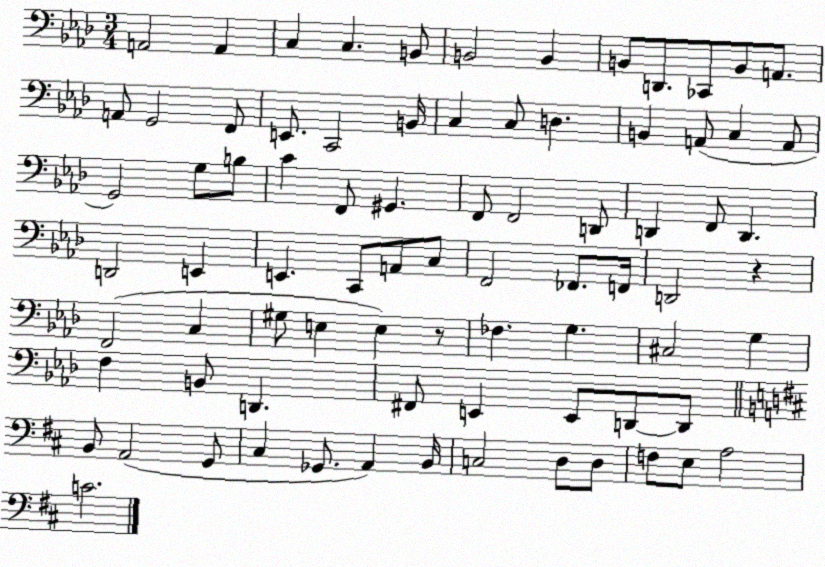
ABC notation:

X:1
T:
M:3/4
L:1/8
K:Ab clef=bass
=A,,4 =A,,2 | C,2 C,3 =B,, | =B,,4 =B,,2 | =B,, =D,,3/2 _C,, =B,, =A,,3/2 |
=A,, G,,4 F,, | =E,,3/2 C,,4 =B,,/2 | C,2 C, =D,3 | =B,,2 (=A,, C,2 =A,, |
G,,4) G, =B, | C2 F,, ^G,,3 | F,, F,,4 =D,, | =D,,2 F,, =D,,3 |
=D,,4 =E,,2 | =E,,3 C,, =A,, C, | F,,4 _F,,3/2 =F,,/2 | =D,,4 z2 |
(F,,4 C,2 | ^G, =E,2 =E,2) z | _F,3 G,3 | ^C,4 G,2 |
F,2 =B,, =D,,3 | ^F,, =E,,2 =E,, =D,,- =D,, ||
K:D clef=bass
B,, (A,,4 G,, | C,2 _G,,3/2 A,,2) B,,/2 | =C,4 D, D, | =F, E, A,4 |
=C6 |]